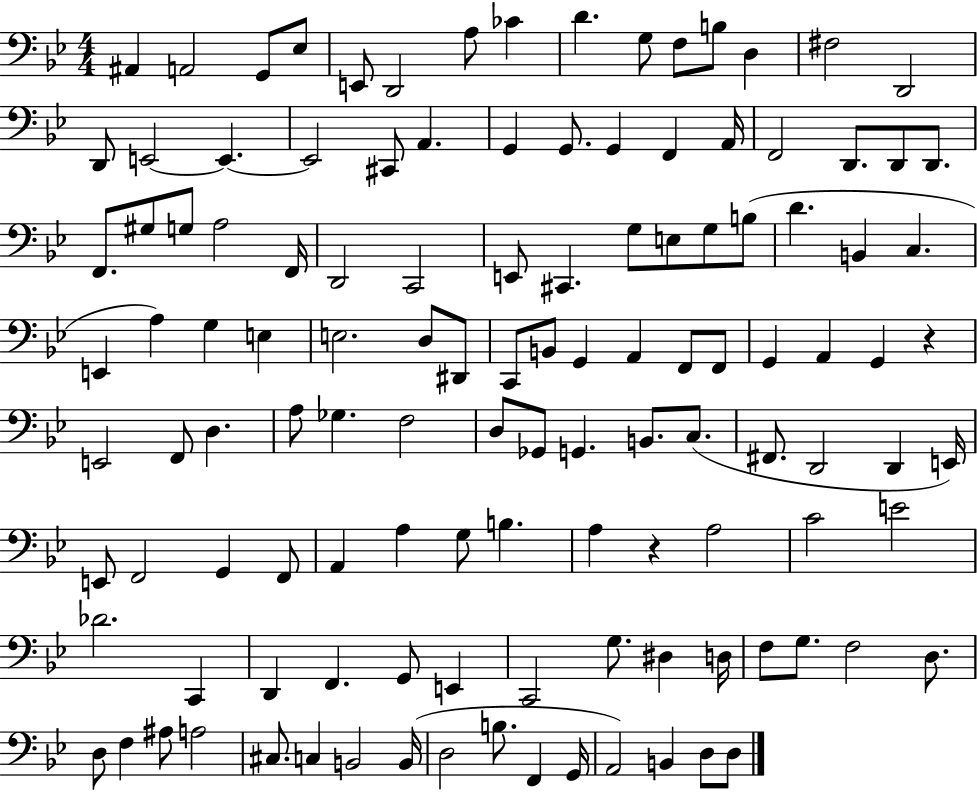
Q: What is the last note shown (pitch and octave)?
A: D3